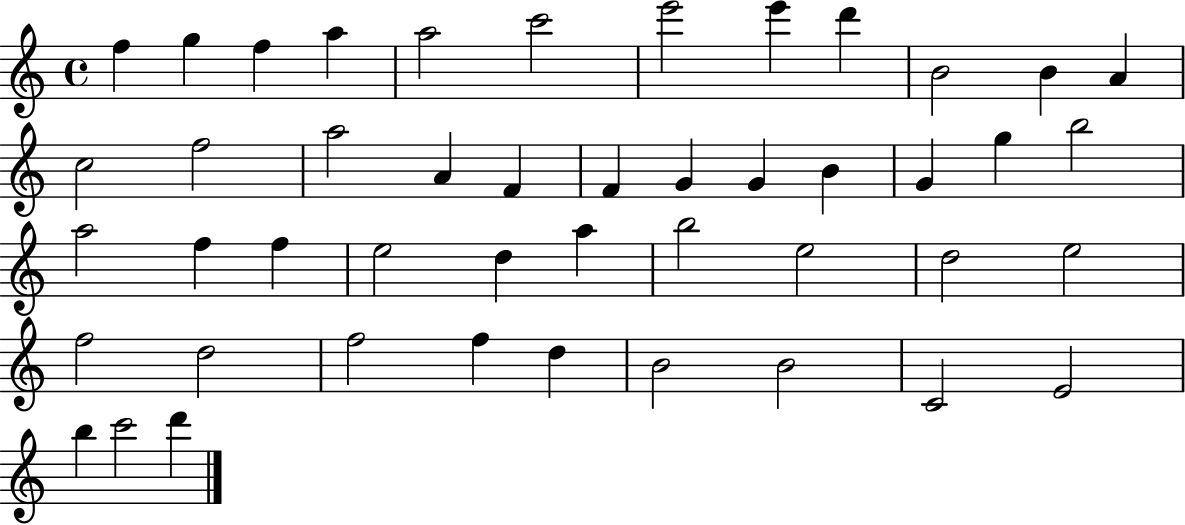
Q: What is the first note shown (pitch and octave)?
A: F5